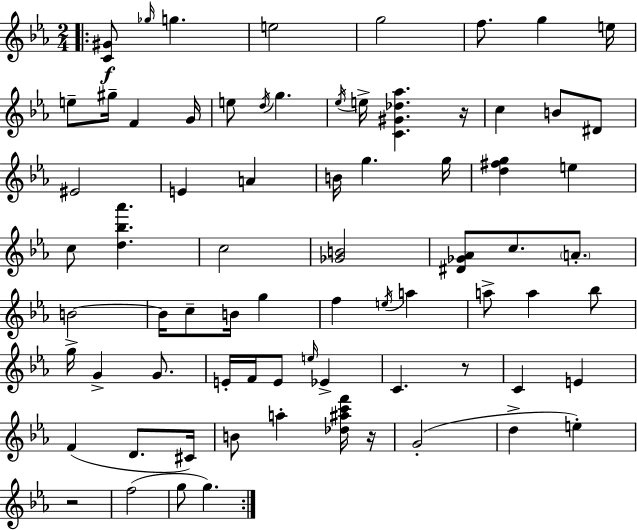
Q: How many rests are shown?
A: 4